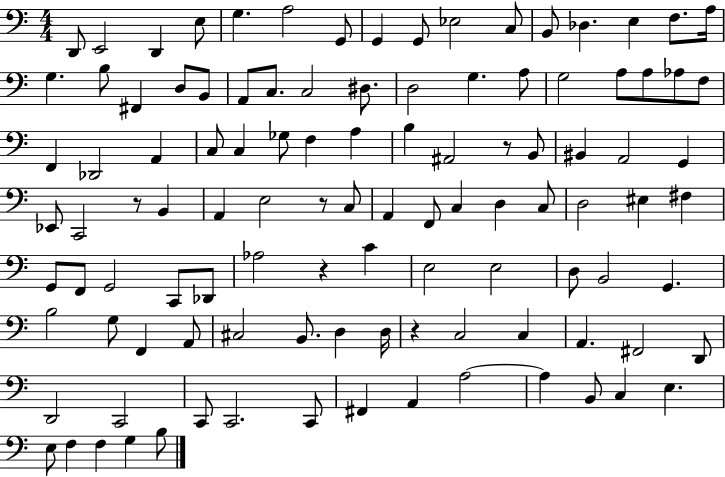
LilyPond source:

{
  \clef bass
  \numericTimeSignature
  \time 4/4
  \key c \major
  d,8 e,2 d,4 e8 | g4. a2 g,8 | g,4 g,8 ees2 c8 | b,8 des4. e4 f8. a16 | \break g4. b8 fis,4 d8 b,8 | a,8 c8. c2 dis8. | d2 g4. a8 | g2 a8 a8 aes8 f8 | \break f,4 des,2 a,4 | c8 c4 ges8 f4 a4 | b4 ais,2 r8 b,8 | bis,4 a,2 g,4 | \break ees,8 c,2 r8 b,4 | a,4 e2 r8 c8 | a,4 f,8 c4 d4 c8 | d2 eis4 fis4 | \break g,8 f,8 g,2 c,8 des,8 | aes2 r4 c'4 | e2 e2 | d8 b,2 g,4. | \break b2 g8 f,4 a,8 | cis2 b,8. d4 d16 | r4 c2 c4 | a,4. fis,2 d,8 | \break d,2 c,2 | c,8 c,2. c,8 | fis,4 a,4 a2~ | a4 b,8 c4 e4. | \break e8 f4 f4 g4 b8 | \bar "|."
}